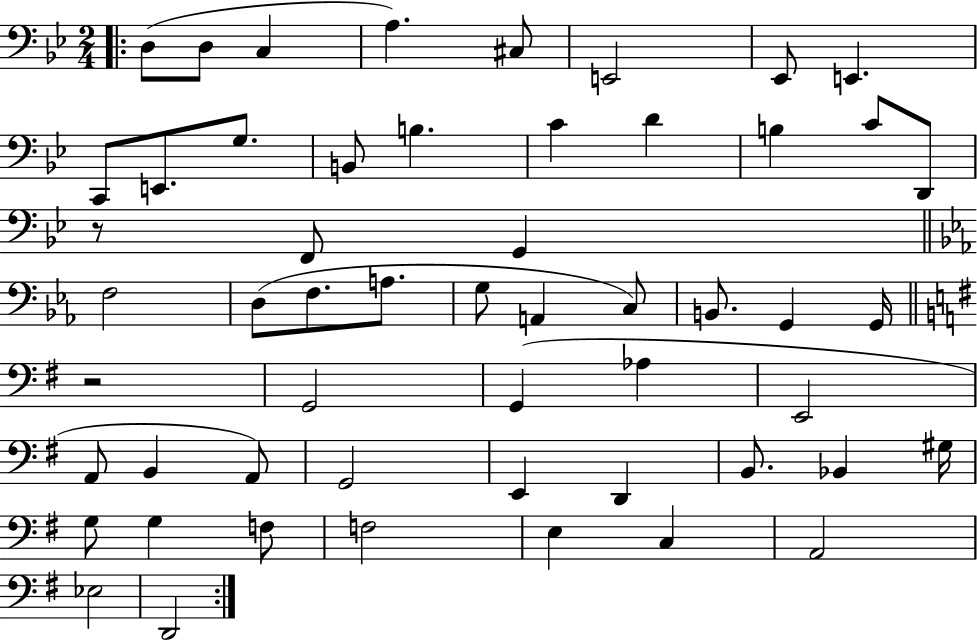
D3/e D3/e C3/q A3/q. C#3/e E2/h Eb2/e E2/q. C2/e E2/e. G3/e. B2/e B3/q. C4/q D4/q B3/q C4/e D2/e R/e F2/e G2/q F3/h D3/e F3/e. A3/e. G3/e A2/q C3/e B2/e. G2/q G2/s R/h G2/h G2/q Ab3/q E2/h A2/e B2/q A2/e G2/h E2/q D2/q B2/e. Bb2/q G#3/s G3/e G3/q F3/e F3/h E3/q C3/q A2/h Eb3/h D2/h